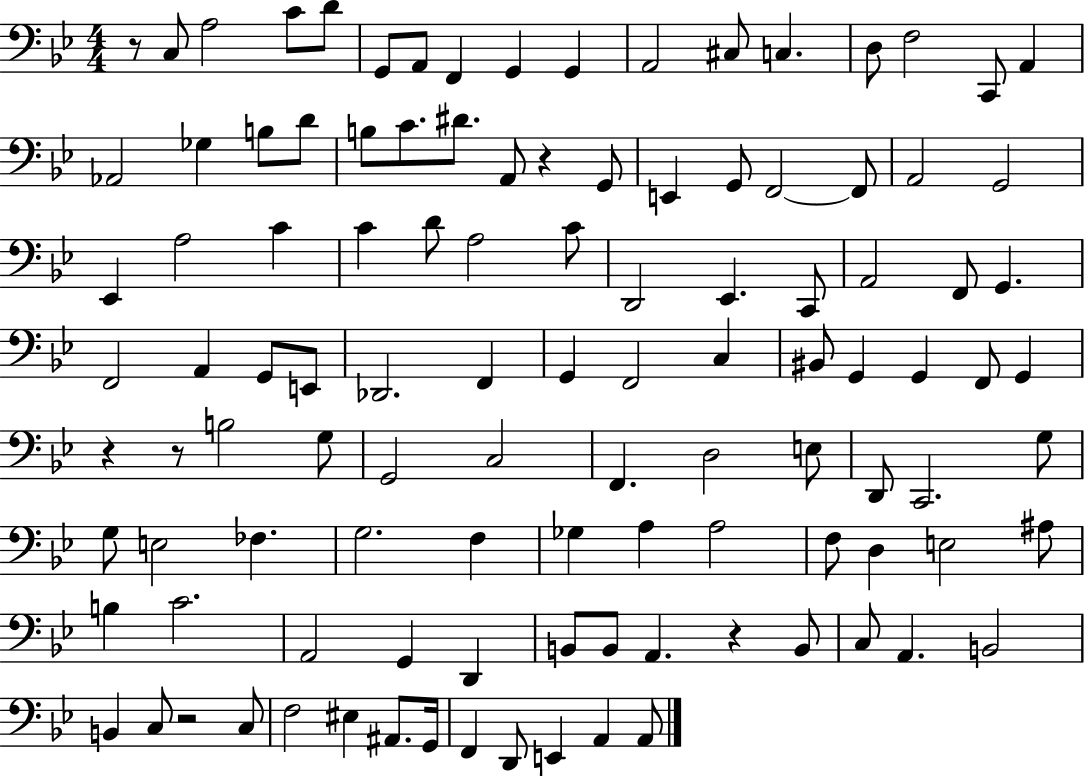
R/e C3/e A3/h C4/e D4/e G2/e A2/e F2/q G2/q G2/q A2/h C#3/e C3/q. D3/e F3/h C2/e A2/q Ab2/h Gb3/q B3/e D4/e B3/e C4/e. D#4/e. A2/e R/q G2/e E2/q G2/e F2/h F2/e A2/h G2/h Eb2/q A3/h C4/q C4/q D4/e A3/h C4/e D2/h Eb2/q. C2/e A2/h F2/e G2/q. F2/h A2/q G2/e E2/e Db2/h. F2/q G2/q F2/h C3/q B#2/e G2/q G2/q F2/e G2/q R/q R/e B3/h G3/e G2/h C3/h F2/q. D3/h E3/e D2/e C2/h. G3/e G3/e E3/h Fb3/q. G3/h. F3/q Gb3/q A3/q A3/h F3/e D3/q E3/h A#3/e B3/q C4/h. A2/h G2/q D2/q B2/e B2/e A2/q. R/q B2/e C3/e A2/q. B2/h B2/q C3/e R/h C3/e F3/h E#3/q A#2/e. G2/s F2/q D2/e E2/q A2/q A2/e